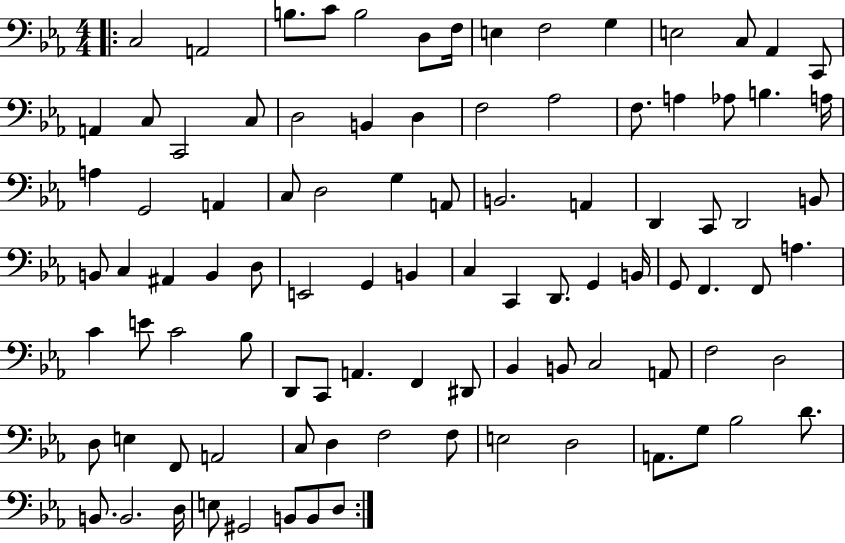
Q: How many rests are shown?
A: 0